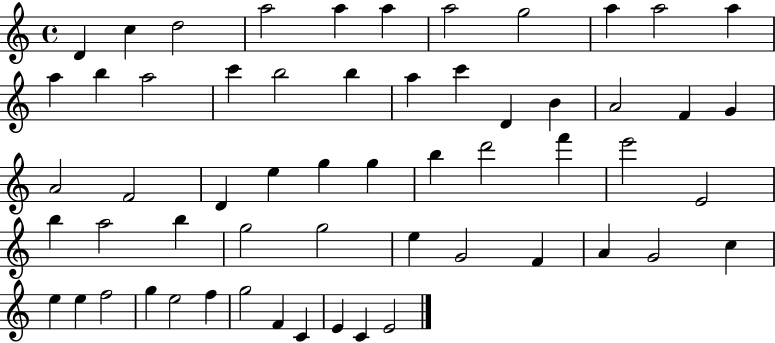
{
  \clef treble
  \time 4/4
  \defaultTimeSignature
  \key c \major
  d'4 c''4 d''2 | a''2 a''4 a''4 | a''2 g''2 | a''4 a''2 a''4 | \break a''4 b''4 a''2 | c'''4 b''2 b''4 | a''4 c'''4 d'4 b'4 | a'2 f'4 g'4 | \break a'2 f'2 | d'4 e''4 g''4 g''4 | b''4 d'''2 f'''4 | e'''2 e'2 | \break b''4 a''2 b''4 | g''2 g''2 | e''4 g'2 f'4 | a'4 g'2 c''4 | \break e''4 e''4 f''2 | g''4 e''2 f''4 | g''2 f'4 c'4 | e'4 c'4 e'2 | \break \bar "|."
}